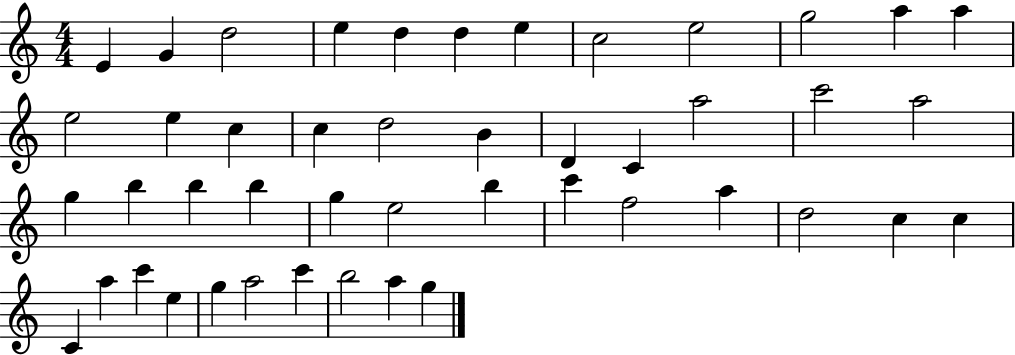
E4/q G4/q D5/h E5/q D5/q D5/q E5/q C5/h E5/h G5/h A5/q A5/q E5/h E5/q C5/q C5/q D5/h B4/q D4/q C4/q A5/h C6/h A5/h G5/q B5/q B5/q B5/q G5/q E5/h B5/q C6/q F5/h A5/q D5/h C5/q C5/q C4/q A5/q C6/q E5/q G5/q A5/h C6/q B5/h A5/q G5/q